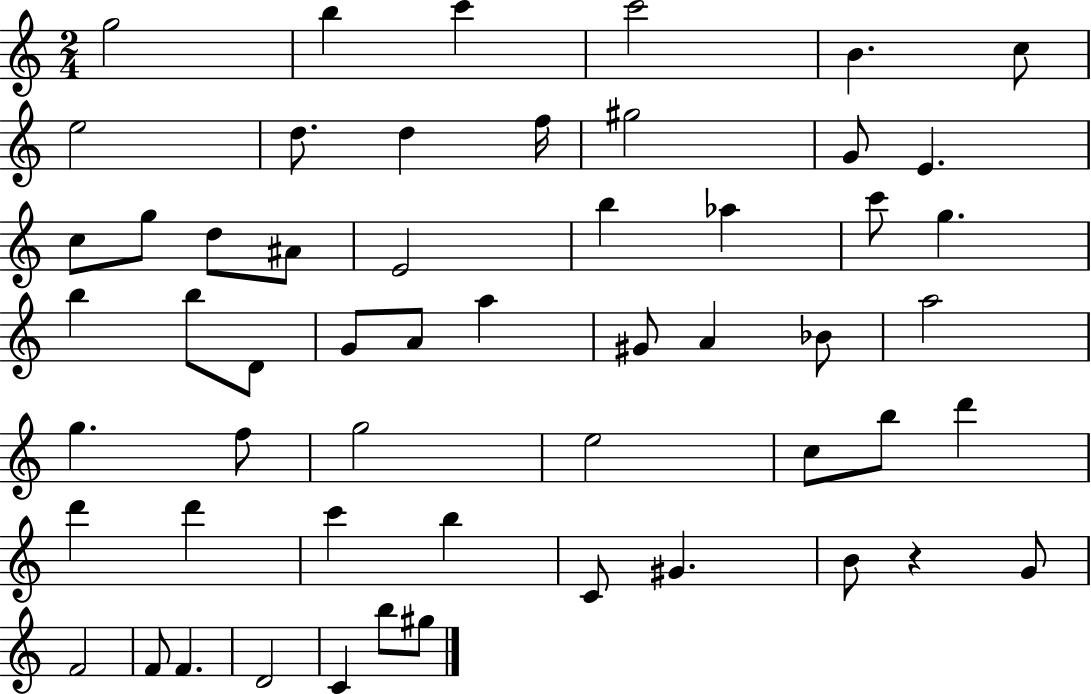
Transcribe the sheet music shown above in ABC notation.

X:1
T:
M:2/4
L:1/8
K:C
g4 | b2 c'2 | c'4 | B3 c |
e4 | d3/2 d2 f/2 | ^g4 | G E3 |
c g d ^A | E4 | b2 _a2 | c' g3 |
b2 b D | G A a2 | ^G A2 _B | a4 |
g3 f | g4 | e4 | c b d'2 |
d'2 d'2 | c'2 b2 | C ^G3 | B z2 G |
F4 | F F3 | D4 | C2 b ^g |]